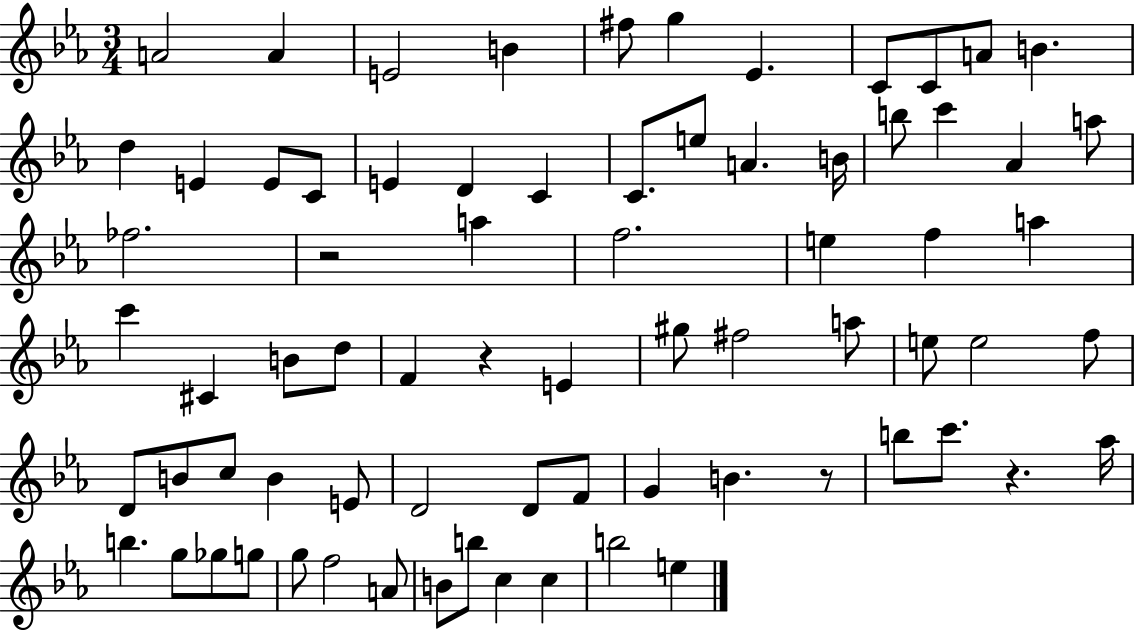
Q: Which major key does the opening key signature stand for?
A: Eb major